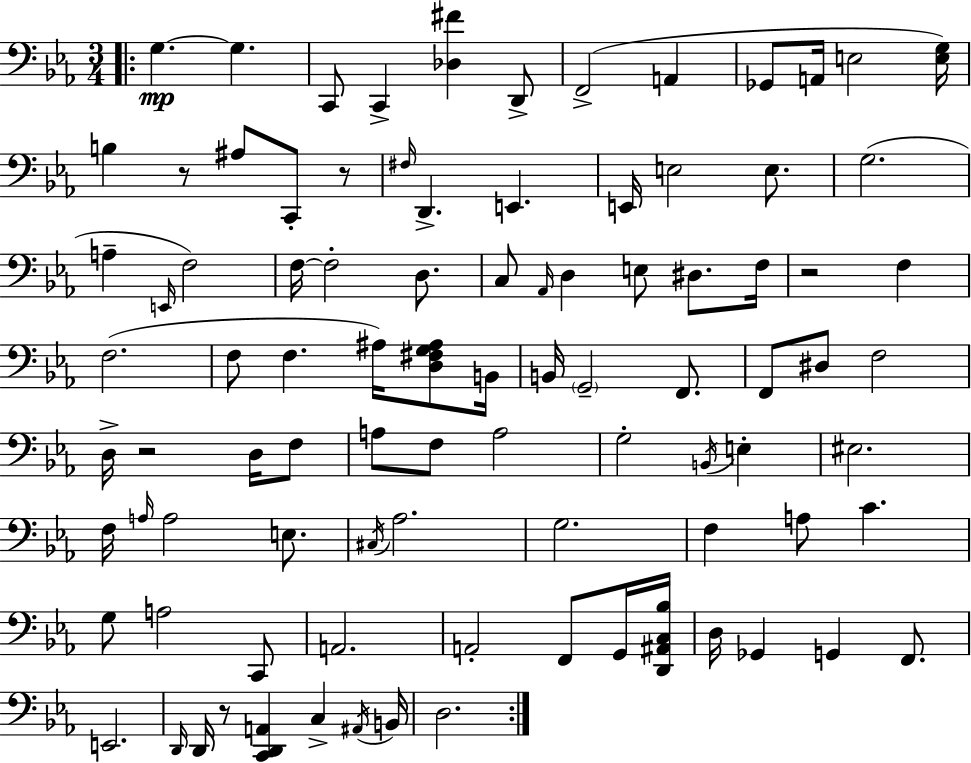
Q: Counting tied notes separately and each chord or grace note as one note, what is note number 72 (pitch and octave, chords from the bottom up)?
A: A2